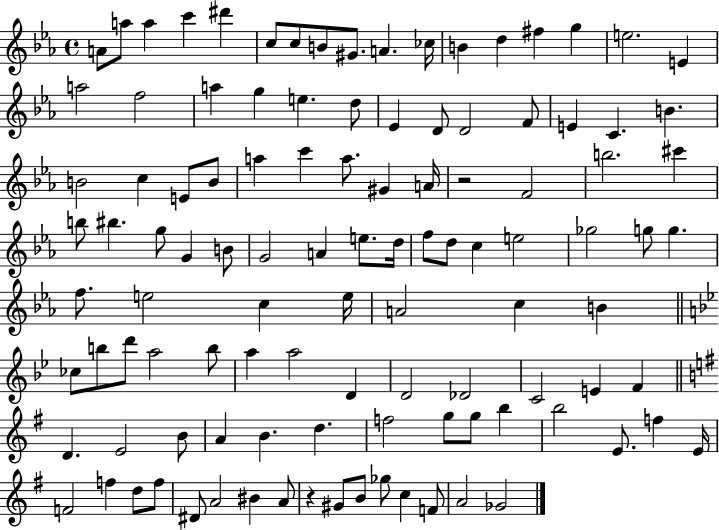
A4/e A5/e A5/q C6/q D#6/q C5/e C5/e B4/e G#4/e. A4/q. Cb5/s B4/q D5/q F#5/q G5/q E5/h. E4/q A5/h F5/h A5/q G5/q E5/q. D5/e Eb4/q D4/e D4/h F4/e E4/q C4/q. B4/q. B4/h C5/q E4/e B4/e A5/q C6/q A5/e. G#4/q A4/s R/h F4/h B5/h. C#6/q B5/e B#5/q. G5/e G4/q B4/e G4/h A4/q E5/e. D5/s F5/e D5/e C5/q E5/h Gb5/h G5/e G5/q. F5/e. E5/h C5/q E5/s A4/h C5/q B4/q Cb5/e B5/e D6/e A5/h B5/e A5/q A5/h D4/q D4/h Db4/h C4/h E4/q F4/q D4/q. E4/h B4/e A4/q B4/q. D5/q. F5/h G5/e G5/e B5/q B5/h E4/e. F5/q E4/s F4/h F5/q D5/e F5/e D#4/e A4/h B#4/q A4/e R/q G#4/e B4/e Gb5/e C5/q F4/e A4/h Gb4/h